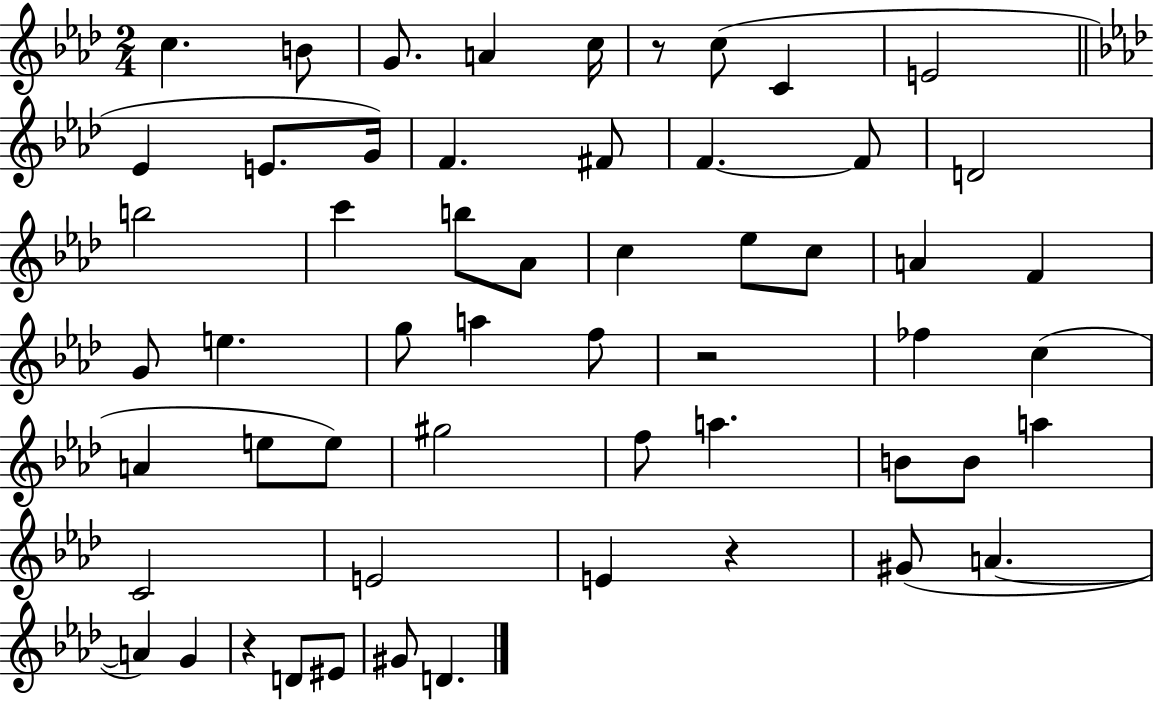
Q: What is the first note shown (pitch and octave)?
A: C5